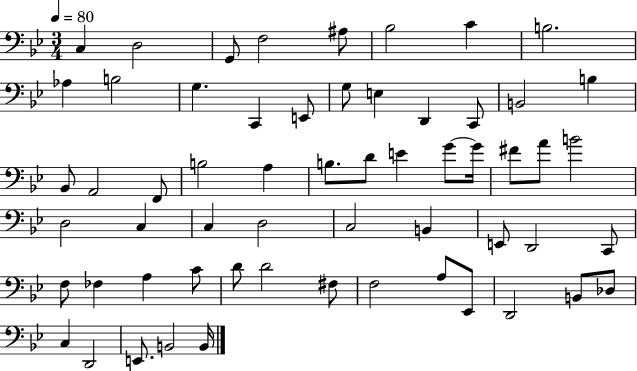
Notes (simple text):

C3/q D3/h G2/e F3/h A#3/e Bb3/h C4/q B3/h. Ab3/q B3/h G3/q. C2/q E2/e G3/e E3/q D2/q C2/e B2/h B3/q Bb2/e A2/h F2/e B3/h A3/q B3/e. D4/e E4/q G4/e G4/s F#4/e A4/e B4/h D3/h C3/q C3/q D3/h C3/h B2/q E2/e D2/h C2/e F3/e Fb3/q A3/q C4/e D4/e D4/h F#3/e F3/h A3/e Eb2/e D2/h B2/e Db3/e C3/q D2/h E2/e. B2/h B2/s